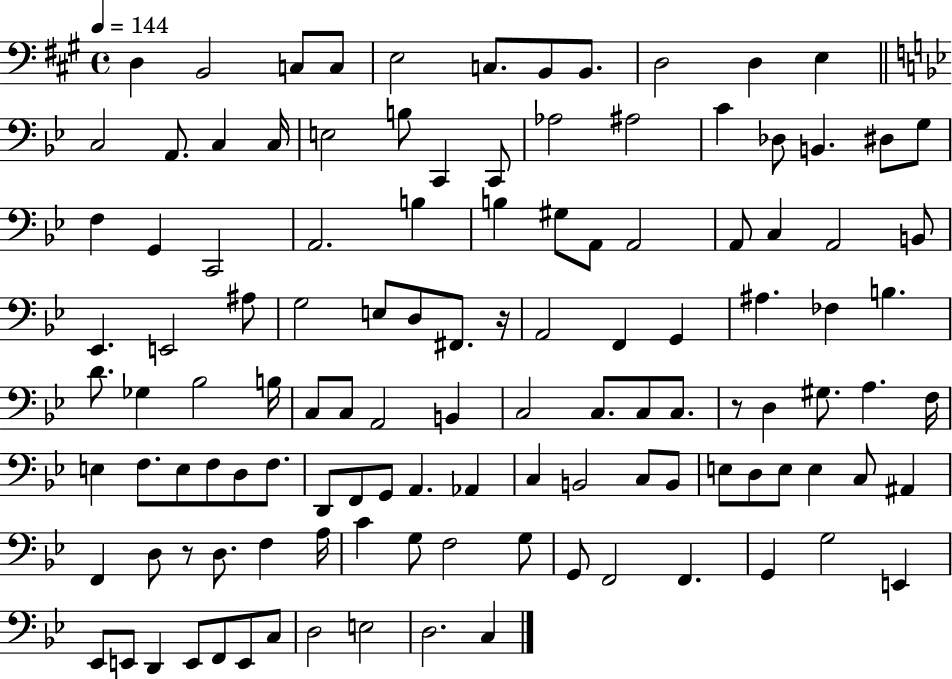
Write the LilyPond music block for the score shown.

{
  \clef bass
  \time 4/4
  \defaultTimeSignature
  \key a \major
  \tempo 4 = 144
  d4 b,2 c8 c8 | e2 c8. b,8 b,8. | d2 d4 e4 | \bar "||" \break \key bes \major c2 a,8. c4 c16 | e2 b8 c,4 c,8 | aes2 ais2 | c'4 des8 b,4. dis8 g8 | \break f4 g,4 c,2 | a,2. b4 | b4 gis8 a,8 a,2 | a,8 c4 a,2 b,8 | \break ees,4. e,2 ais8 | g2 e8 d8 fis,8. r16 | a,2 f,4 g,4 | ais4. fes4 b4. | \break d'8. ges4 bes2 b16 | c8 c8 a,2 b,4 | c2 c8. c8 c8. | r8 d4 gis8. a4. f16 | \break e4 f8. e8 f8 d8 f8. | d,8 f,8 g,8 a,4. aes,4 | c4 b,2 c8 b,8 | e8 d8 e8 e4 c8 ais,4 | \break f,4 d8 r8 d8. f4 a16 | c'4 g8 f2 g8 | g,8 f,2 f,4. | g,4 g2 e,4 | \break ees,8 e,8 d,4 e,8 f,8 e,8 c8 | d2 e2 | d2. c4 | \bar "|."
}